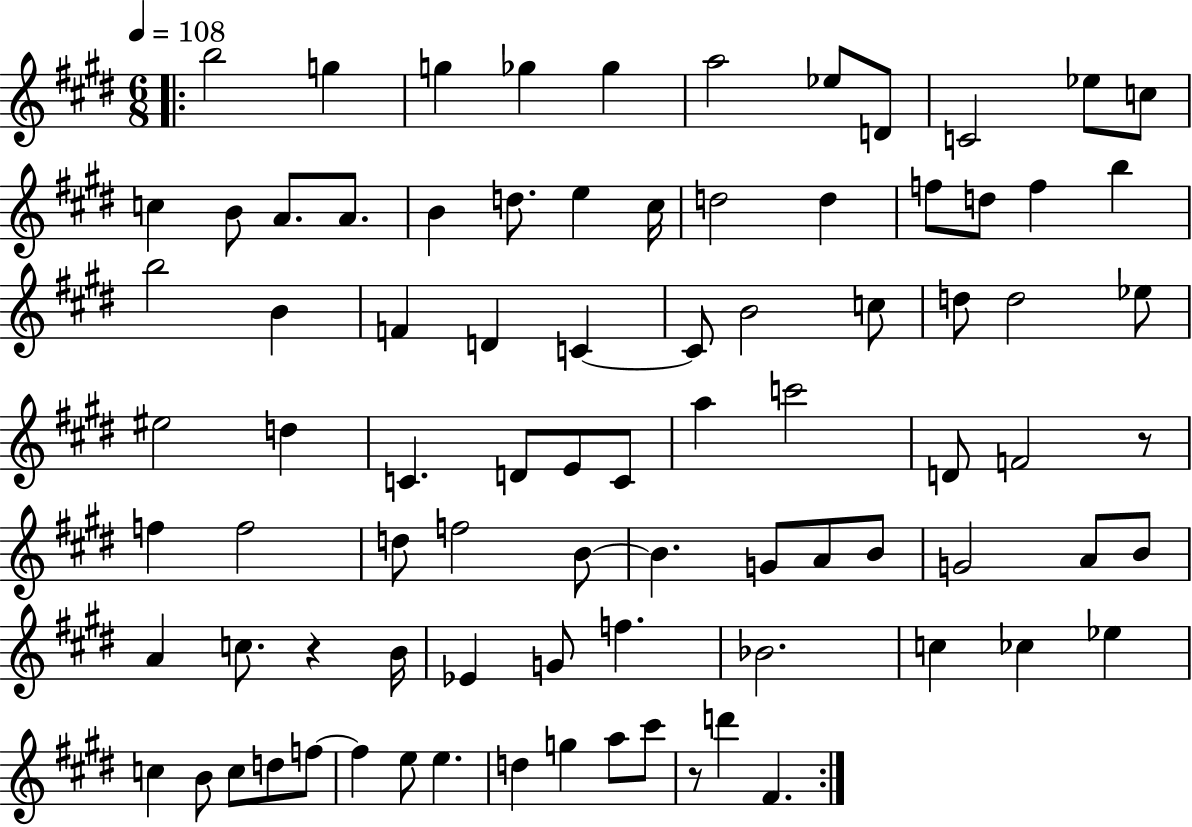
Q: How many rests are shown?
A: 3